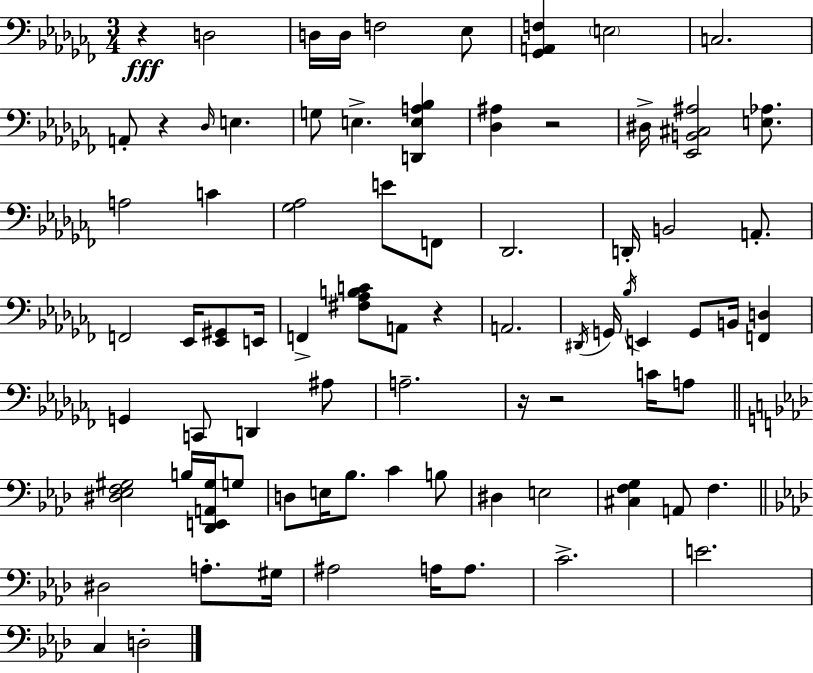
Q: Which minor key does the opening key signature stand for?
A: Ab minor